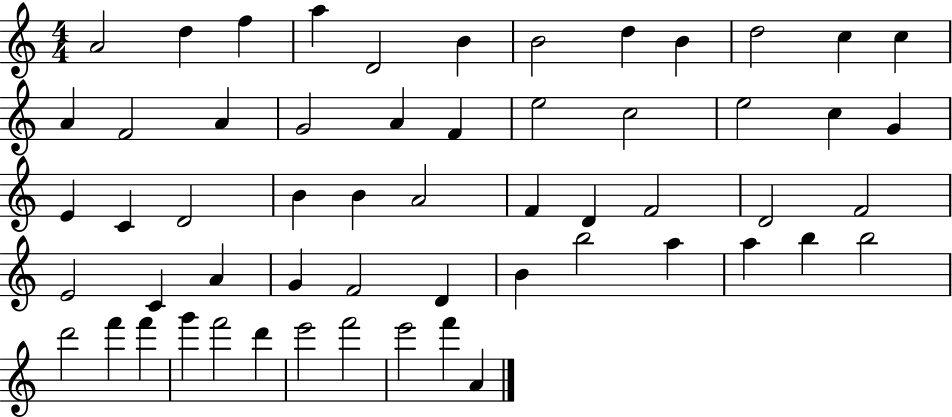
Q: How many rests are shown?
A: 0